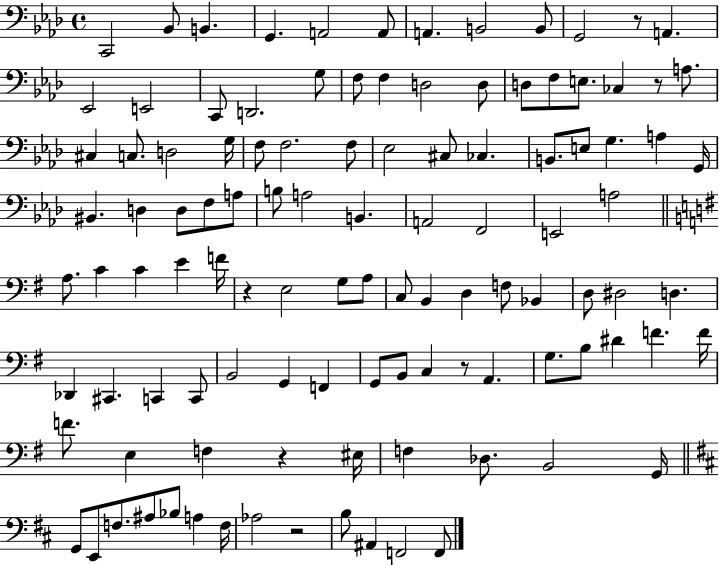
C2/h Bb2/e B2/q. G2/q. A2/h A2/e A2/q. B2/h B2/e G2/h R/e A2/q. Eb2/h E2/h C2/e D2/h. G3/e F3/e F3/q D3/h D3/e D3/e F3/e E3/e. Cb3/q R/e A3/e. C#3/q C3/e. D3/h G3/s F3/e F3/h. F3/e Eb3/h C#3/e Cb3/q. B2/e. E3/e G3/q. A3/q G2/s B#2/q. D3/q D3/e F3/e A3/e B3/e A3/h B2/q. A2/h F2/h E2/h A3/h A3/e. C4/q C4/q E4/q F4/s R/q E3/h G3/e A3/e C3/e B2/q D3/q F3/e Bb2/q D3/e D#3/h D3/q. Db2/q C#2/q. C2/q C2/e B2/h G2/q F2/q G2/e B2/e C3/q R/e A2/q. G3/e. B3/e D#4/q F4/q. F4/s F4/e. E3/q F3/q R/q E#3/s F3/q Db3/e. B2/h G2/s G2/e E2/e F3/e. A#3/e Bb3/e A3/q F3/s Ab3/h R/h B3/e A#2/q F2/h F2/e